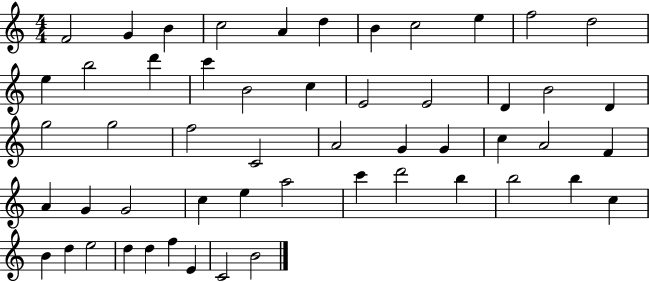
F4/h G4/q B4/q C5/h A4/q D5/q B4/q C5/h E5/q F5/h D5/h E5/q B5/h D6/q C6/q B4/h C5/q E4/h E4/h D4/q B4/h D4/q G5/h G5/h F5/h C4/h A4/h G4/q G4/q C5/q A4/h F4/q A4/q G4/q G4/h C5/q E5/q A5/h C6/q D6/h B5/q B5/h B5/q C5/q B4/q D5/q E5/h D5/q D5/q F5/q E4/q C4/h B4/h